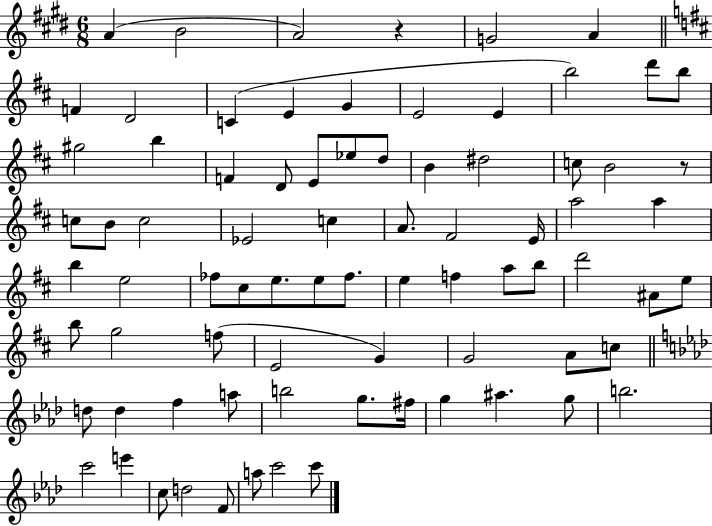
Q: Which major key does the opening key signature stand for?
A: E major